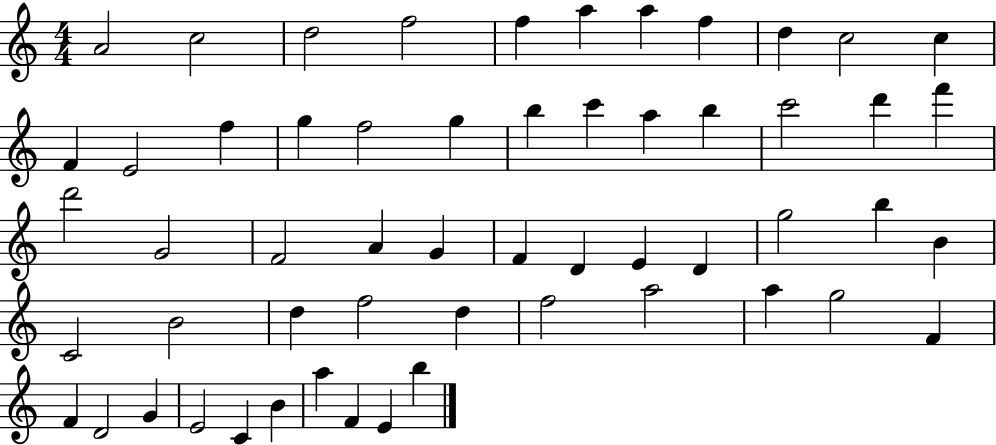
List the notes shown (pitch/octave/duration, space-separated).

A4/h C5/h D5/h F5/h F5/q A5/q A5/q F5/q D5/q C5/h C5/q F4/q E4/h F5/q G5/q F5/h G5/q B5/q C6/q A5/q B5/q C6/h D6/q F6/q D6/h G4/h F4/h A4/q G4/q F4/q D4/q E4/q D4/q G5/h B5/q B4/q C4/h B4/h D5/q F5/h D5/q F5/h A5/h A5/q G5/h F4/q F4/q D4/h G4/q E4/h C4/q B4/q A5/q F4/q E4/q B5/q